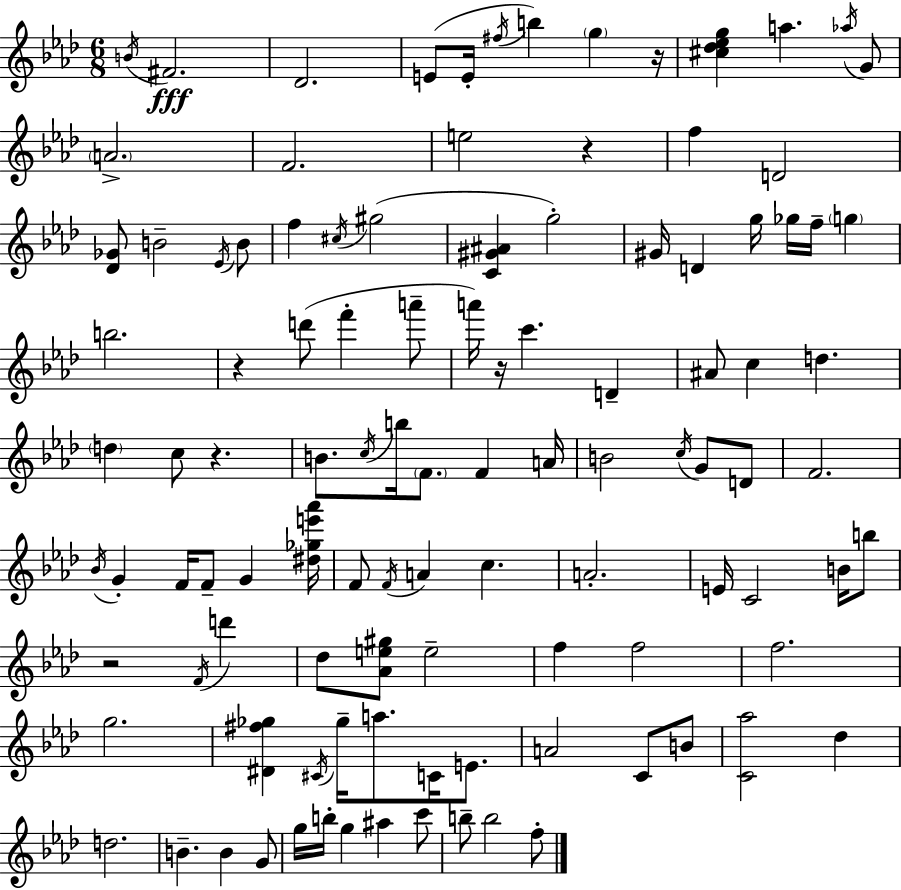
X:1
T:
M:6/8
L:1/8
K:Fm
{/=B/2} !fff!^F6 | D6 | (=E .=E/2 {/^f/2} =b2) g2 z/2 | [^cdeg]2 =a3 {/_a/2} G |
!accent!=A6 | F6 | =e4 z2 | f2 =D4 |
[D_G] !tenuto!=B4 {/E/2} =B | f2 {/^c/2} (^g4 | [C^G^A]2 .=g4) | ^G/2 =D2 =g/2 _g/2 !tenuto!f/2 =g2 |
=b6 | z2 (=d' .f'2 !tenuto!=a' | =a'/2) z/2 c'3 !tenuto!=D2 | ^A c2 =d3 |
=d2 c z3 | =B3/2 {/c/2} =b/2 F3/2 F2 =A/2 | =B4 {/c/2} G =D | F6 |
{/B/2} .G2 F/2 !tenuto!F G2 [^d_g=e'a']/2 | F {/F/2} =A2 c3 | .=A6 | =E/2 C4 =B/2 =b |
z4 {/F/2} =d'2 | d [A=e^g] !tenuto!=e4 | f2 f4 | f6 |
g6 | [^D^f_g]2 {/^C/2} !tenuto!_g/2 =a3/2 =C/2 =E3/2 | =A4 C =B | [Ca]4 d2 |
=d6 | !tenuto!=B3 =B2 G | g/2 .=b/2 g2 ^a2 c' | !tenuto!=b =b4 .f |]